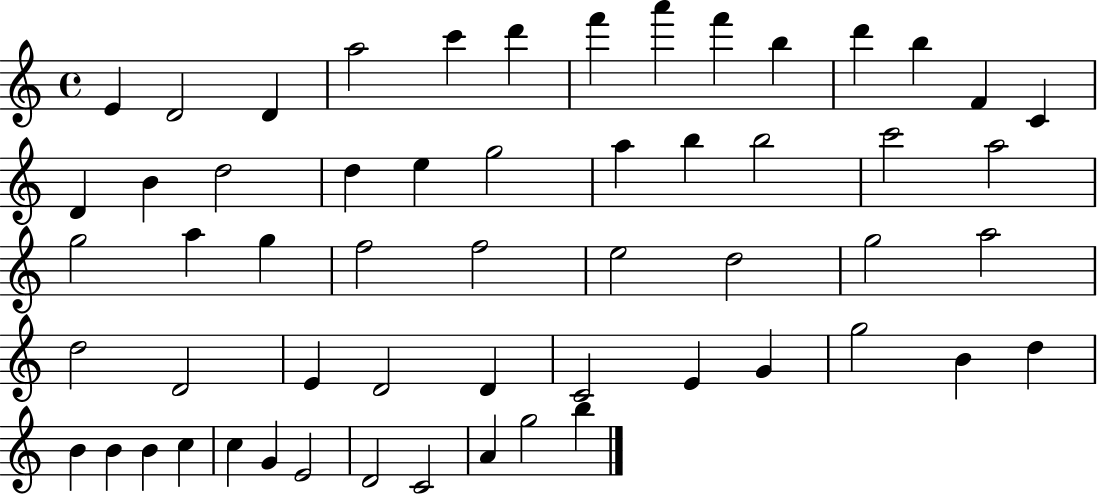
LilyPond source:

{
  \clef treble
  \time 4/4
  \defaultTimeSignature
  \key c \major
  e'4 d'2 d'4 | a''2 c'''4 d'''4 | f'''4 a'''4 f'''4 b''4 | d'''4 b''4 f'4 c'4 | \break d'4 b'4 d''2 | d''4 e''4 g''2 | a''4 b''4 b''2 | c'''2 a''2 | \break g''2 a''4 g''4 | f''2 f''2 | e''2 d''2 | g''2 a''2 | \break d''2 d'2 | e'4 d'2 d'4 | c'2 e'4 g'4 | g''2 b'4 d''4 | \break b'4 b'4 b'4 c''4 | c''4 g'4 e'2 | d'2 c'2 | a'4 g''2 b''4 | \break \bar "|."
}